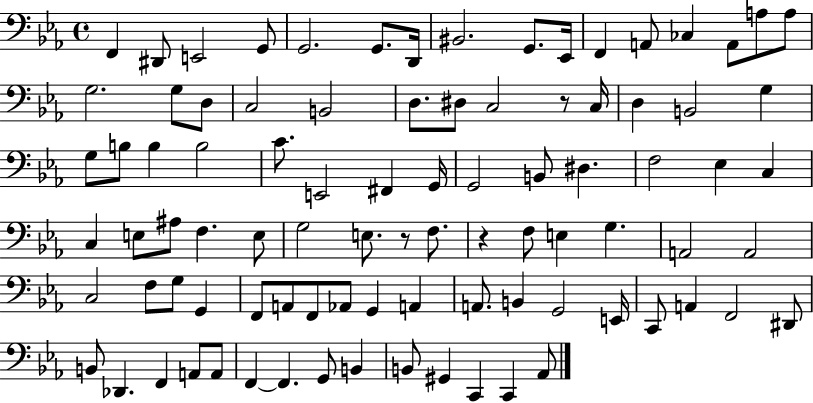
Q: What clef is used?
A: bass